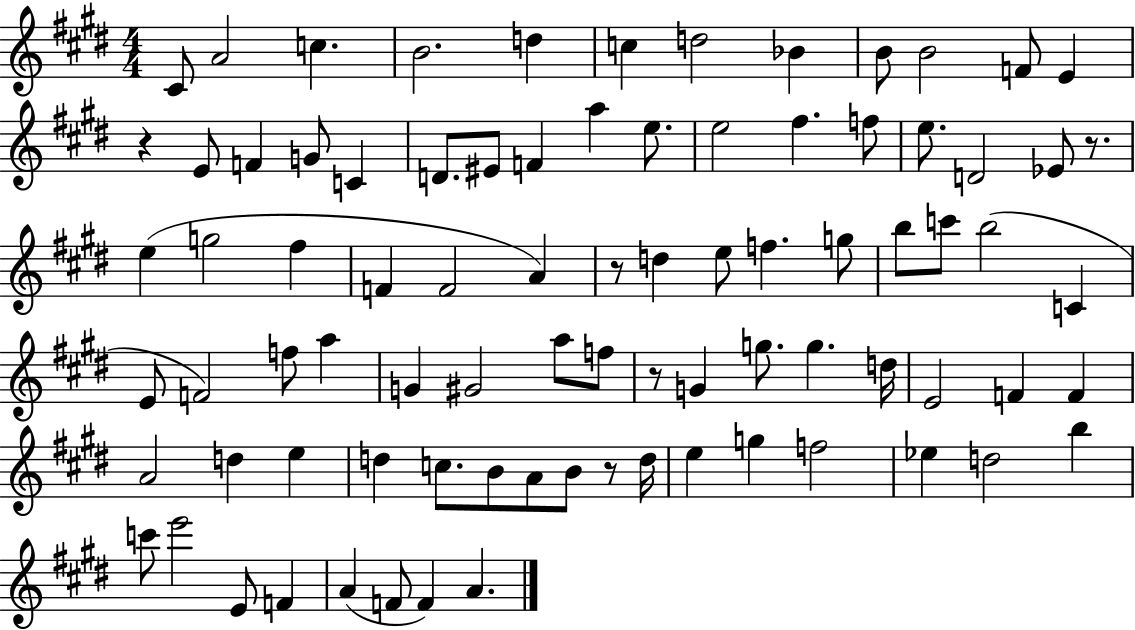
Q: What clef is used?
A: treble